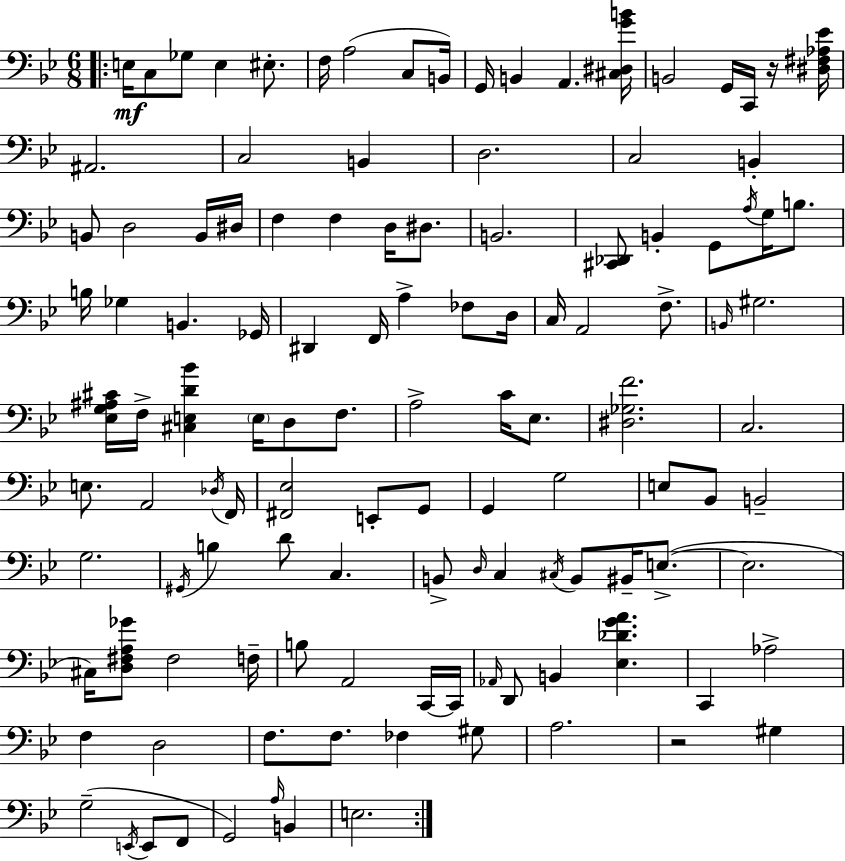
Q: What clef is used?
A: bass